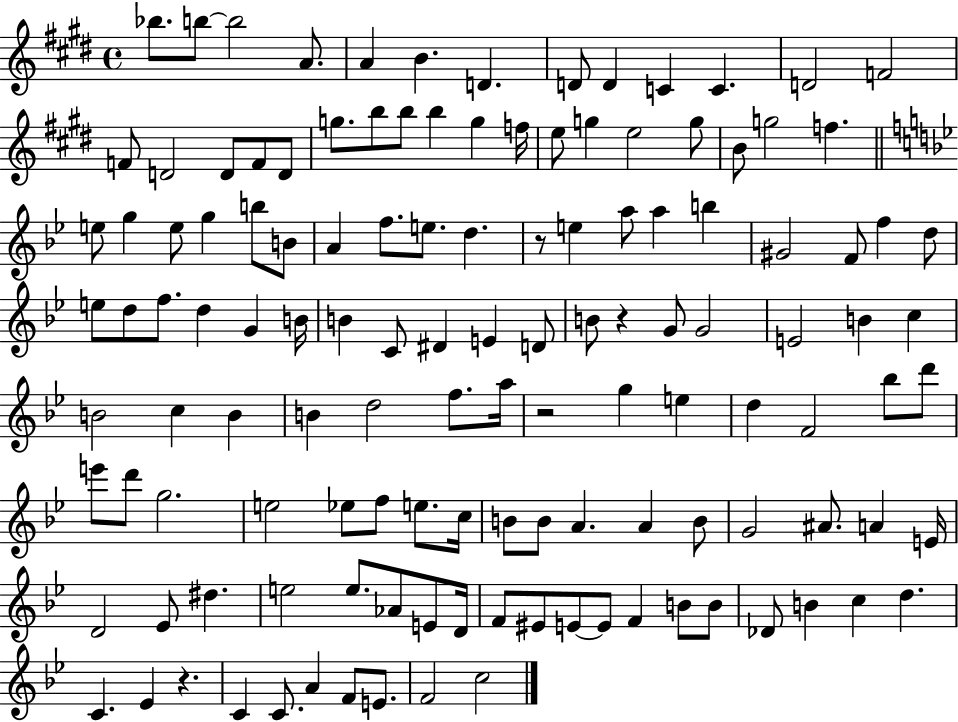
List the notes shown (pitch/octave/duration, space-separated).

Bb5/e. B5/e B5/h A4/e. A4/q B4/q. D4/q. D4/e D4/q C4/q C4/q. D4/h F4/h F4/e D4/h D4/e F4/e D4/e G5/e. B5/e B5/e B5/q G5/q F5/s E5/e G5/q E5/h G5/e B4/e G5/h F5/q. E5/e G5/q E5/e G5/q B5/e B4/e A4/q F5/e. E5/e. D5/q. R/e E5/q A5/e A5/q B5/q G#4/h F4/e F5/q D5/e E5/e D5/e F5/e. D5/q G4/q B4/s B4/q C4/e D#4/q E4/q D4/e B4/e R/q G4/e G4/h E4/h B4/q C5/q B4/h C5/q B4/q B4/q D5/h F5/e. A5/s R/h G5/q E5/q D5/q F4/h Bb5/e D6/e E6/e D6/e G5/h. E5/h Eb5/e F5/e E5/e. C5/s B4/e B4/e A4/q. A4/q B4/e G4/h A#4/e. A4/q E4/s D4/h Eb4/e D#5/q. E5/h E5/e. Ab4/e E4/e D4/s F4/e E#4/e E4/e E4/e F4/q B4/e B4/e Db4/e B4/q C5/q D5/q. C4/q. Eb4/q R/q. C4/q C4/e. A4/q F4/e E4/e. F4/h C5/h